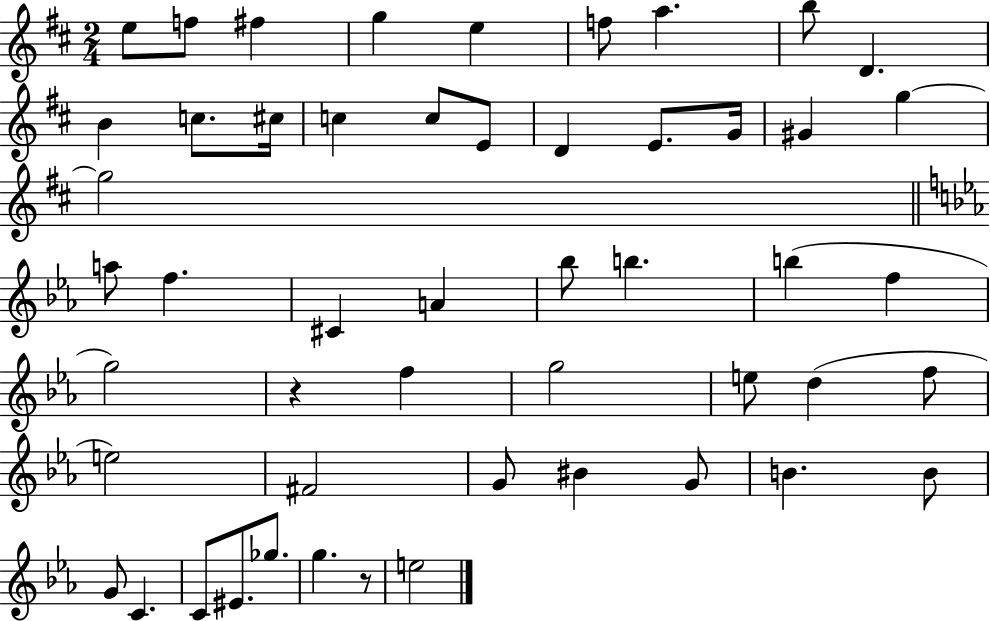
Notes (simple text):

E5/e F5/e F#5/q G5/q E5/q F5/e A5/q. B5/e D4/q. B4/q C5/e. C#5/s C5/q C5/e E4/e D4/q E4/e. G4/s G#4/q G5/q G5/h A5/e F5/q. C#4/q A4/q Bb5/e B5/q. B5/q F5/q G5/h R/q F5/q G5/h E5/e D5/q F5/e E5/h F#4/h G4/e B#4/q G4/e B4/q. B4/e G4/e C4/q. C4/e E#4/e. Gb5/e. G5/q. R/e E5/h